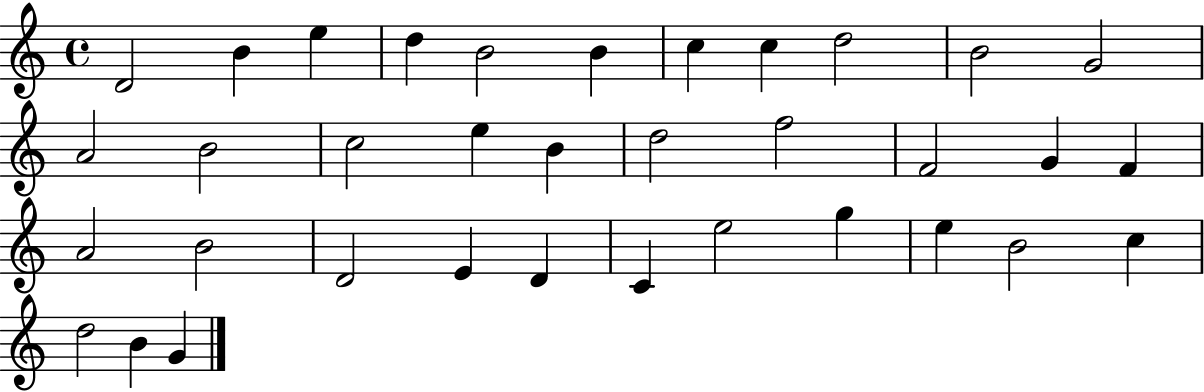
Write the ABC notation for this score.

X:1
T:
M:C
L:1/8
K:C
D4 B2 e2 | d2 B4 B2 | c2 c2 d4 | B4 G4 |
A4 B4 | c4 e2 B2 | d4 f4 | F4 G2 F2 |
A4 B4 | D4 E2 D2 | C2 e4 g2 | e2 B4 c2 |
d4 B2 G2 |]